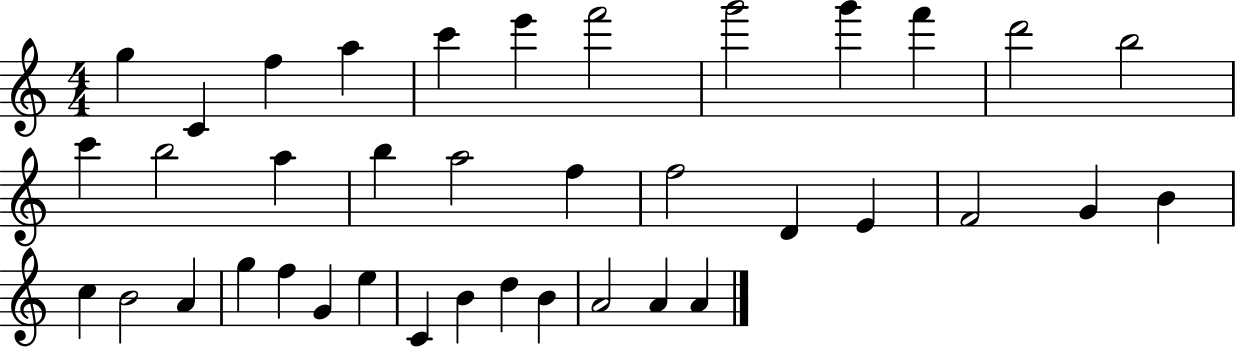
{
  \clef treble
  \numericTimeSignature
  \time 4/4
  \key c \major
  g''4 c'4 f''4 a''4 | c'''4 e'''4 f'''2 | g'''2 g'''4 f'''4 | d'''2 b''2 | \break c'''4 b''2 a''4 | b''4 a''2 f''4 | f''2 d'4 e'4 | f'2 g'4 b'4 | \break c''4 b'2 a'4 | g''4 f''4 g'4 e''4 | c'4 b'4 d''4 b'4 | a'2 a'4 a'4 | \break \bar "|."
}